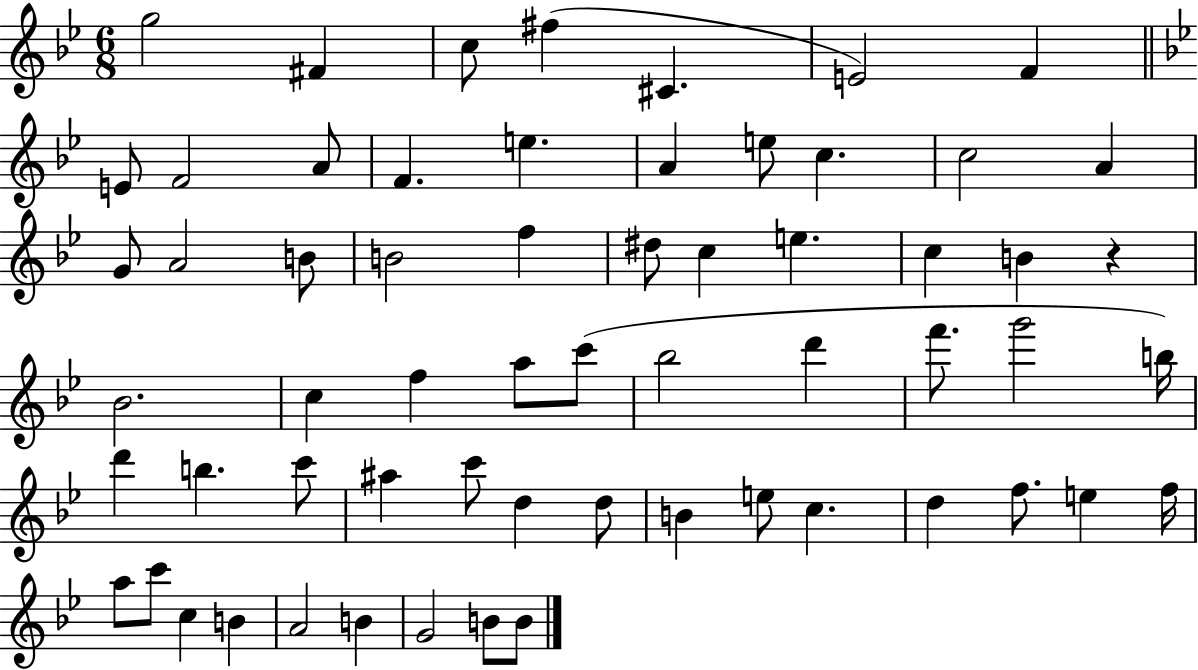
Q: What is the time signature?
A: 6/8